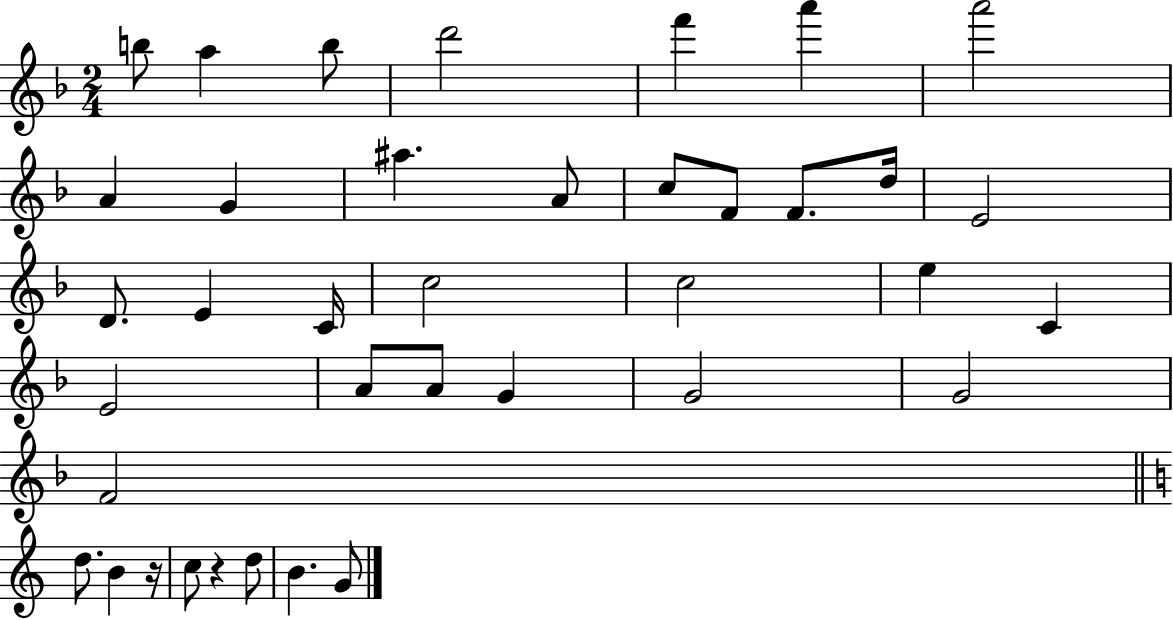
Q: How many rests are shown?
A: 2